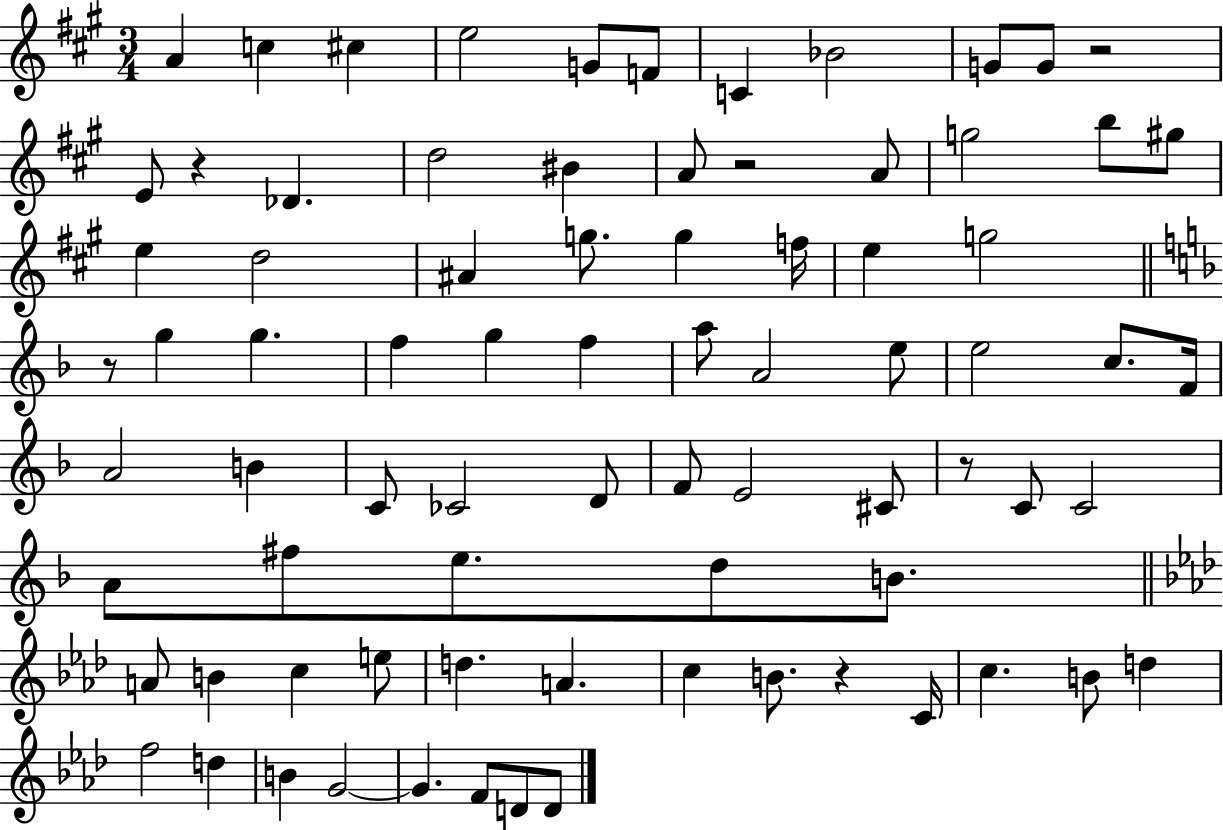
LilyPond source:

{
  \clef treble
  \numericTimeSignature
  \time 3/4
  \key a \major
  a'4 c''4 cis''4 | e''2 g'8 f'8 | c'4 bes'2 | g'8 g'8 r2 | \break e'8 r4 des'4. | d''2 bis'4 | a'8 r2 a'8 | g''2 b''8 gis''8 | \break e''4 d''2 | ais'4 g''8. g''4 f''16 | e''4 g''2 | \bar "||" \break \key d \minor r8 g''4 g''4. | f''4 g''4 f''4 | a''8 a'2 e''8 | e''2 c''8. f'16 | \break a'2 b'4 | c'8 ces'2 d'8 | f'8 e'2 cis'8 | r8 c'8 c'2 | \break a'8 fis''8 e''8. d''8 b'8. | \bar "||" \break \key aes \major a'8 b'4 c''4 e''8 | d''4. a'4. | c''4 b'8. r4 c'16 | c''4. b'8 d''4 | \break f''2 d''4 | b'4 g'2~ | g'4. f'8 d'8 d'8 | \bar "|."
}